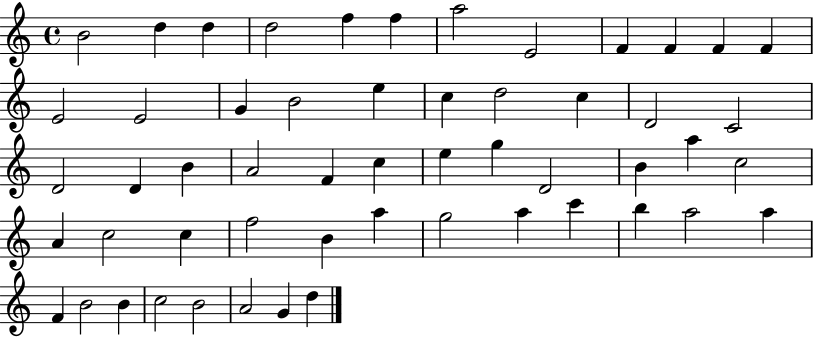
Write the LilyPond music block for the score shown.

{
  \clef treble
  \time 4/4
  \defaultTimeSignature
  \key c \major
  b'2 d''4 d''4 | d''2 f''4 f''4 | a''2 e'2 | f'4 f'4 f'4 f'4 | \break e'2 e'2 | g'4 b'2 e''4 | c''4 d''2 c''4 | d'2 c'2 | \break d'2 d'4 b'4 | a'2 f'4 c''4 | e''4 g''4 d'2 | b'4 a''4 c''2 | \break a'4 c''2 c''4 | f''2 b'4 a''4 | g''2 a''4 c'''4 | b''4 a''2 a''4 | \break f'4 b'2 b'4 | c''2 b'2 | a'2 g'4 d''4 | \bar "|."
}